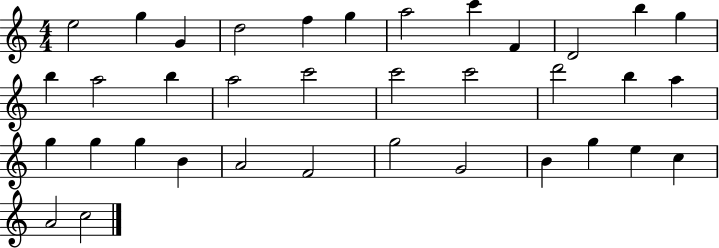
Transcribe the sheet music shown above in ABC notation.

X:1
T:
M:4/4
L:1/8
K:C
e4 g2 G2 | d4 f2 g2 | a4 c'2 F2 | D4 b2 g2 |
b2 a4 b2 | a4 c'4 | c'4 c'4 | d'4 b2 a2 |
g2 g2 g2 B2 | A4 F4 | g4 G4 | B2 g2 e2 c2 |
A4 c4 |]